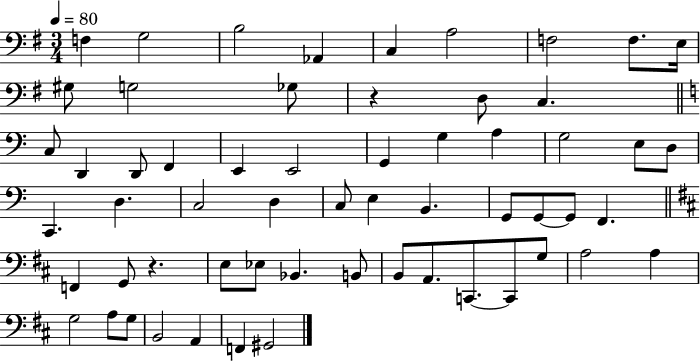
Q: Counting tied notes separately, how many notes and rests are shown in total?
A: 59